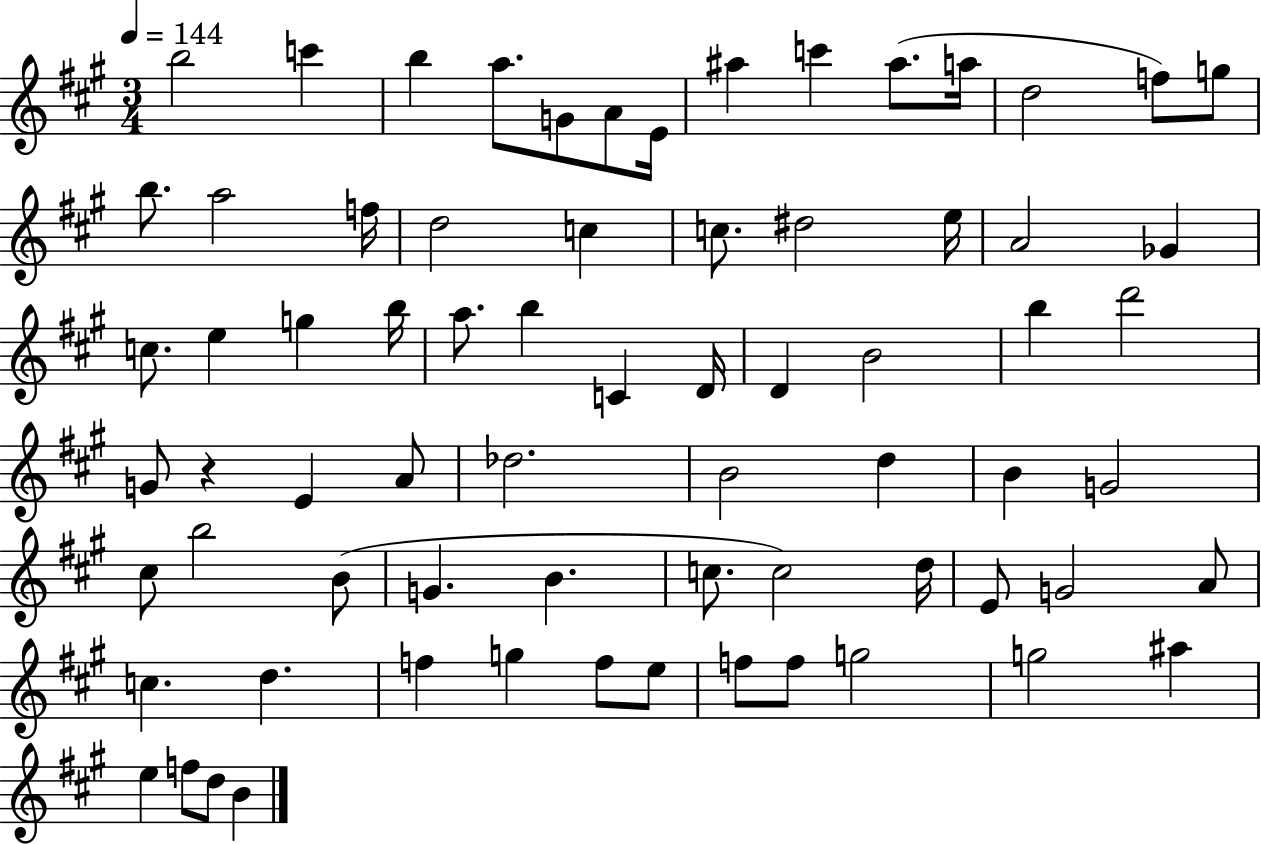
{
  \clef treble
  \numericTimeSignature
  \time 3/4
  \key a \major
  \tempo 4 = 144
  b''2 c'''4 | b''4 a''8. g'8 a'8 e'16 | ais''4 c'''4 ais''8.( a''16 | d''2 f''8) g''8 | \break b''8. a''2 f''16 | d''2 c''4 | c''8. dis''2 e''16 | a'2 ges'4 | \break c''8. e''4 g''4 b''16 | a''8. b''4 c'4 d'16 | d'4 b'2 | b''4 d'''2 | \break g'8 r4 e'4 a'8 | des''2. | b'2 d''4 | b'4 g'2 | \break cis''8 b''2 b'8( | g'4. b'4. | c''8. c''2) d''16 | e'8 g'2 a'8 | \break c''4. d''4. | f''4 g''4 f''8 e''8 | f''8 f''8 g''2 | g''2 ais''4 | \break e''4 f''8 d''8 b'4 | \bar "|."
}